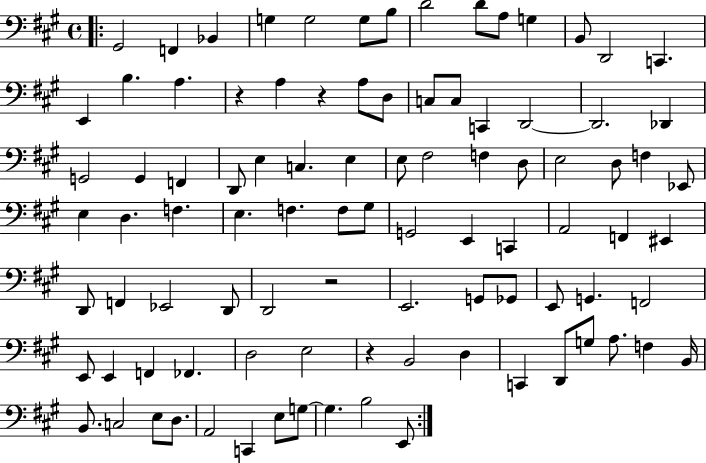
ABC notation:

X:1
T:
M:C
L:1/8
K:A clef=bass
|: G,,4 =F,,2 _B,,2 | =G,2 =G,4 =G, B, | D4 D A, =G,2 | B,, D,,4 =C,,3 |
E,,2 B,3 A,3 | z2 A,2 z2 A, D, | =C, =C, =C,,2 D,,4- | D,,6 _D,,2 |
=G,,4 =G,,2 =F,,2 | D,, E,2 =C,3 E,2 | E, F,4 =F,2 D, | E,4 D, =F,2 _E,, |
E,2 D,3 =F,3 | E,3 =F,3 =F, G, | =G,,4 E,,2 =C,,2 | A,,4 =F,,2 ^E,,2 |
D,, =F,,2 _E,,4 D,, | D,,4 z4 | E,,6 =G,, _G,, | E,, =G,,3 =F,,4 |
E,, E,,2 =F,,2 _F,,3 | D,4 E,4 | z2 B,,4 D,2 | =C,,2 D,, =G, A,3/2 =F,2 B,,/2 |
B,,3/2 =C,4 E, D,3/2 | A,,4 =C,,2 E, =G,- | =G,3 B,4 E,, :|